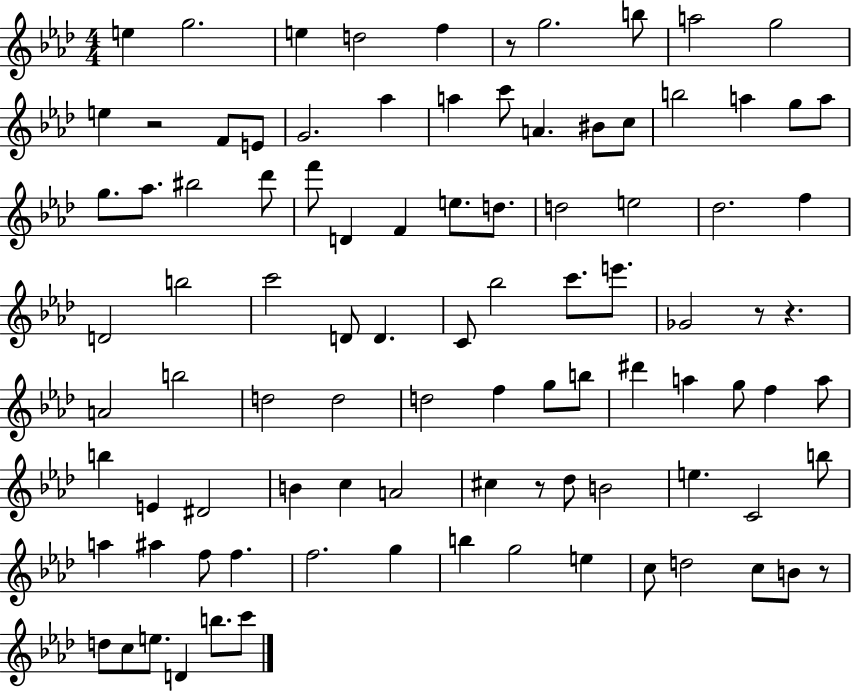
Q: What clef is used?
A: treble